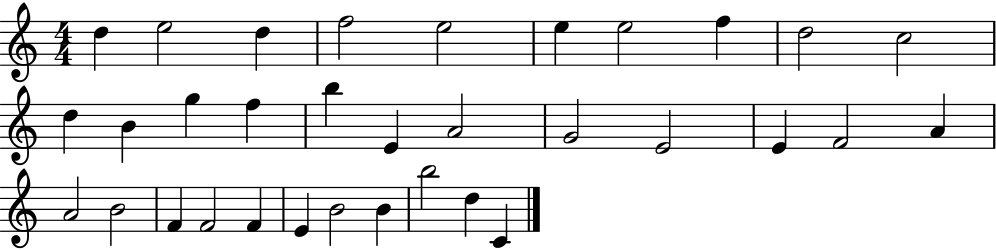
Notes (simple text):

D5/q E5/h D5/q F5/h E5/h E5/q E5/h F5/q D5/h C5/h D5/q B4/q G5/q F5/q B5/q E4/q A4/h G4/h E4/h E4/q F4/h A4/q A4/h B4/h F4/q F4/h F4/q E4/q B4/h B4/q B5/h D5/q C4/q